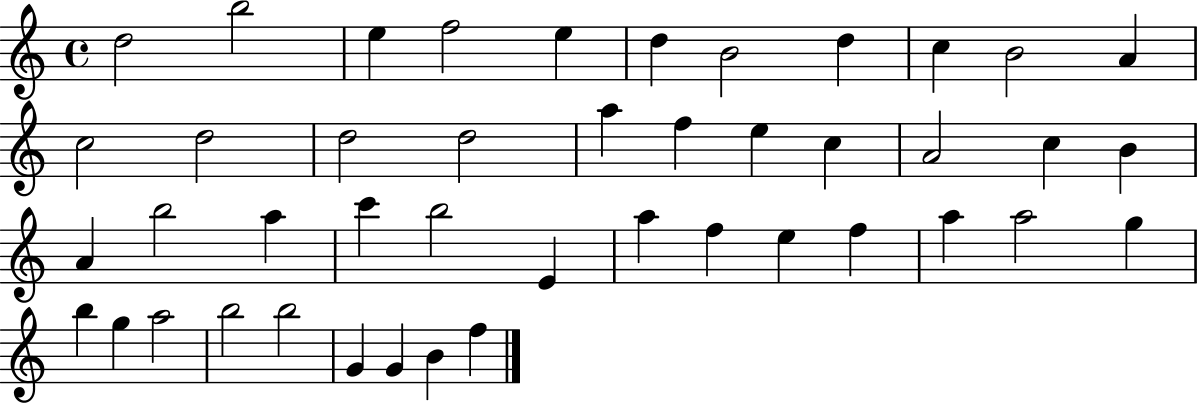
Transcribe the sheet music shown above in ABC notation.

X:1
T:
M:C
L:1/8
K:C
d4 b4 | e2 f4 e2 | d2 B4 d2 | c2 B4 A2 |
c4 d4 | d4 d4 | a2 f2 e2 c2 | A4 c2 B2 |
A2 b4 a2 | c'2 b4 E2 | a2 f2 e2 f2 | a2 a4 g2 |
b2 g2 a4 | b4 b4 | G2 G2 B2 f2 |]